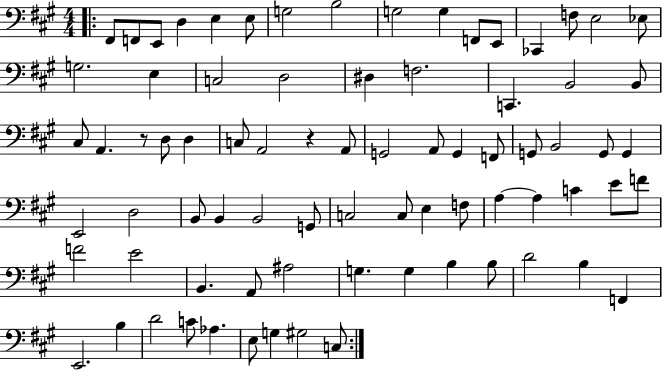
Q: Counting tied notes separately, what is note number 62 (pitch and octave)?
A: G3